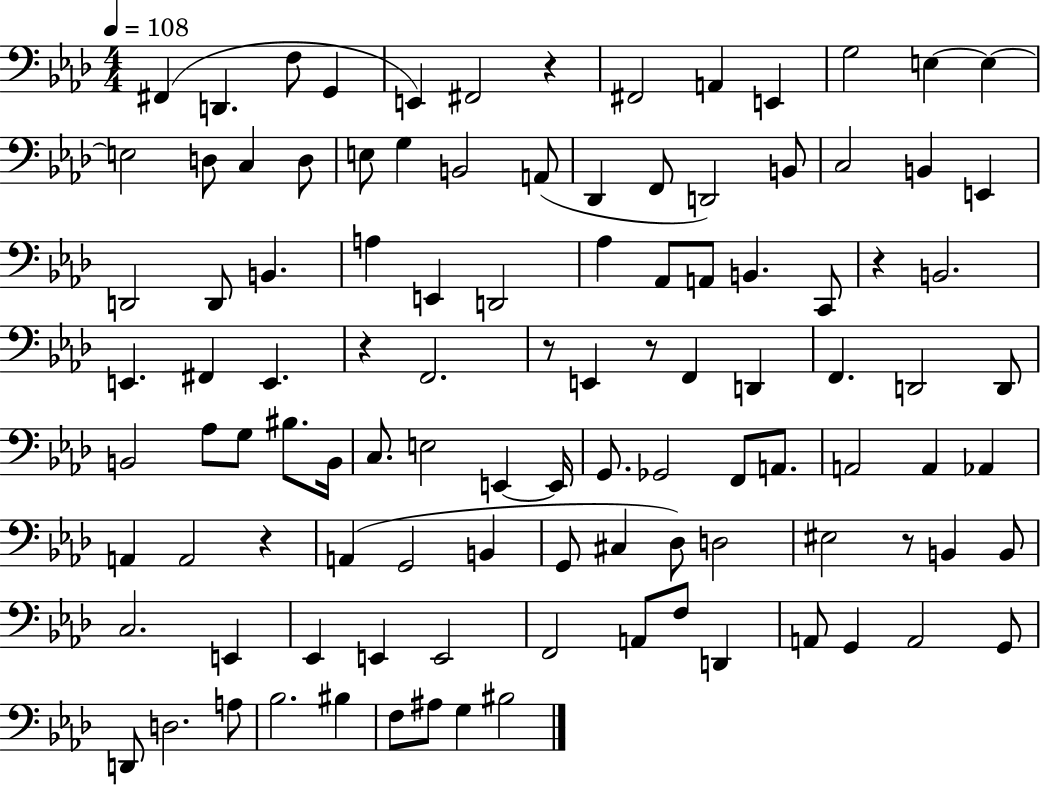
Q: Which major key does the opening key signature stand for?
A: Ab major